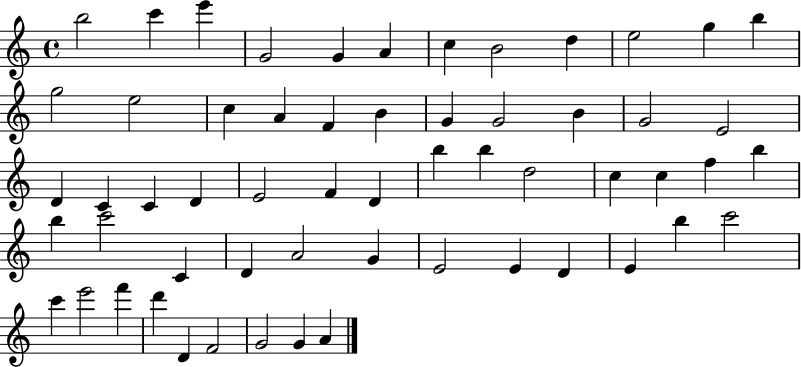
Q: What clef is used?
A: treble